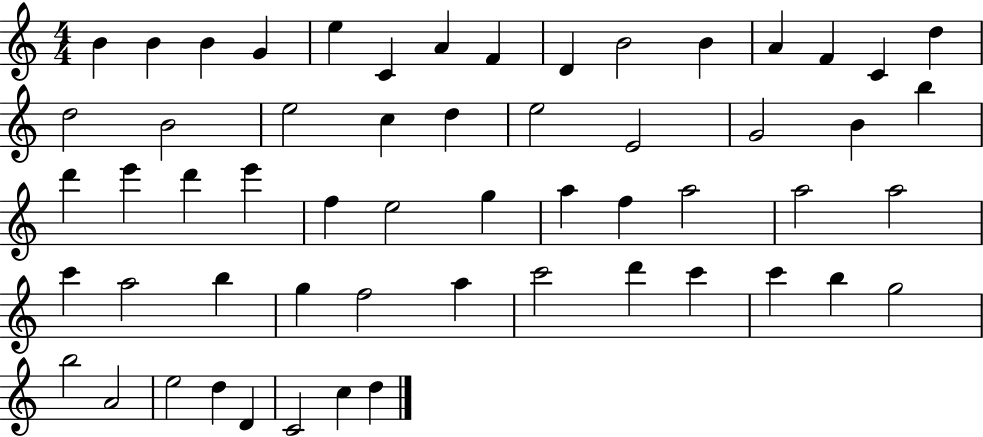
B4/q B4/q B4/q G4/q E5/q C4/q A4/q F4/q D4/q B4/h B4/q A4/q F4/q C4/q D5/q D5/h B4/h E5/h C5/q D5/q E5/h E4/h G4/h B4/q B5/q D6/q E6/q D6/q E6/q F5/q E5/h G5/q A5/q F5/q A5/h A5/h A5/h C6/q A5/h B5/q G5/q F5/h A5/q C6/h D6/q C6/q C6/q B5/q G5/h B5/h A4/h E5/h D5/q D4/q C4/h C5/q D5/q